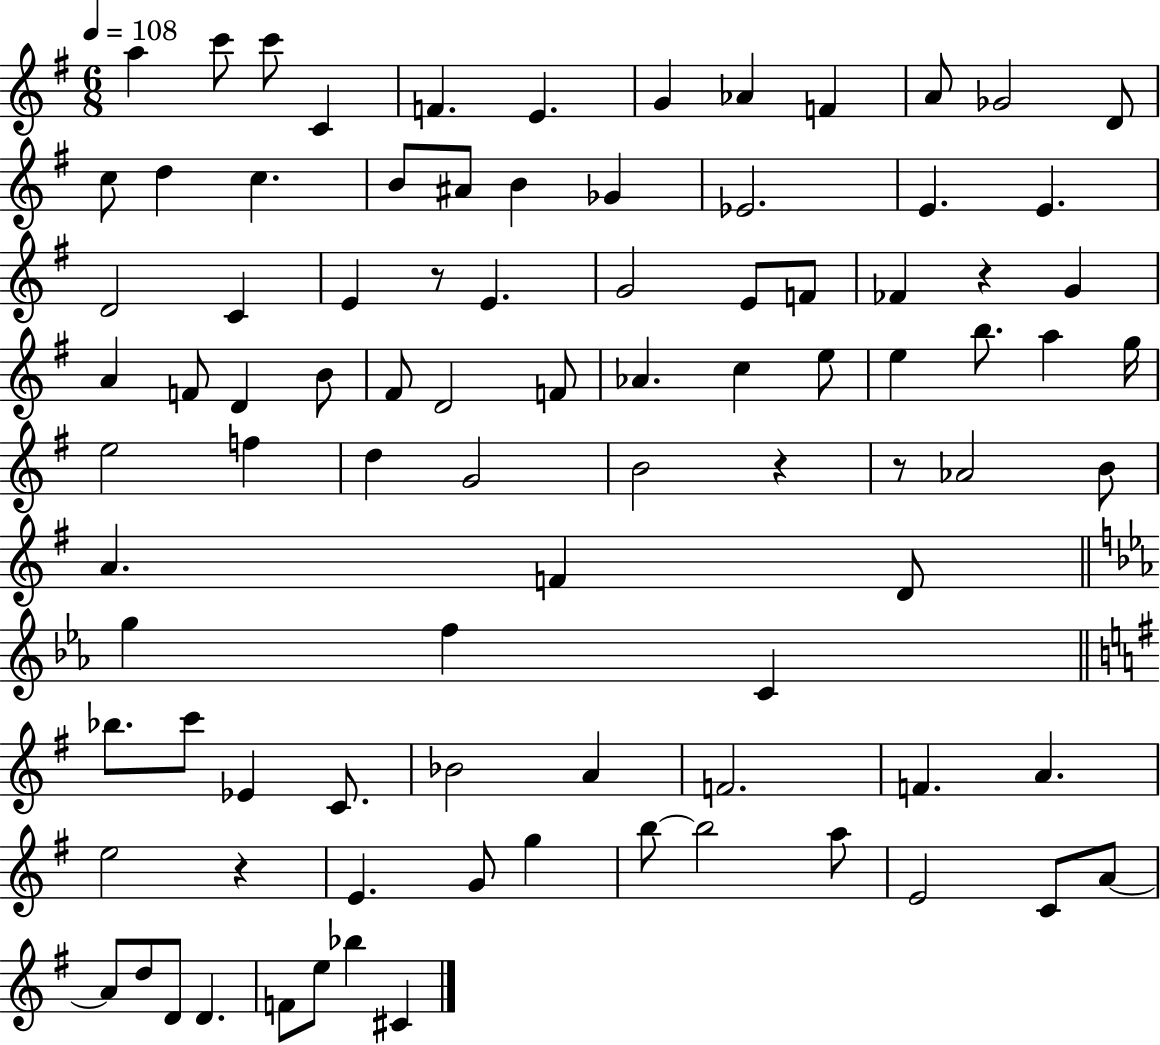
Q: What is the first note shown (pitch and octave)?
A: A5